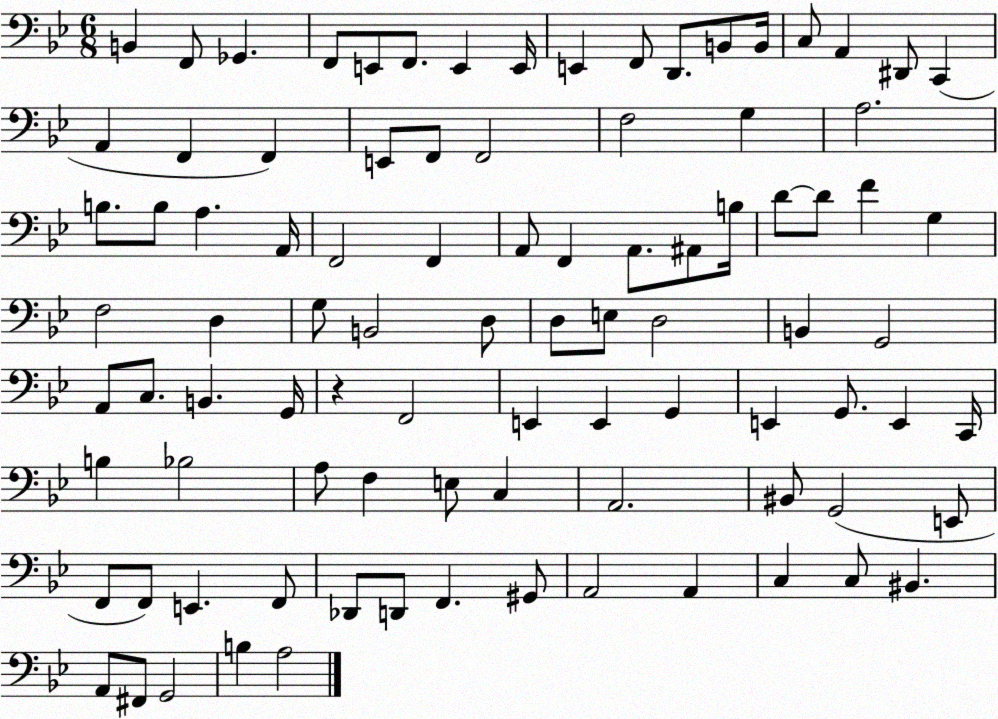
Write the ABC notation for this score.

X:1
T:
M:6/8
L:1/8
K:Bb clef=bass
=B,,2 F,, _G,,3 | F,, =E,, F,,3/2 =E,,2 =E,,/2 | =E,,2 F,, D,,3/2 =B,, =B,,/2 | C, A,,2 ^D,, (C,,2 |
A,,2 F,,2 F,,2) | =E,, F,, F,,4 | F,4 G,2 | A,6 |
=B,3/2 =B, A,3 A,,/2 | F,,4 F,,2 | A,, F,,2 A,,3/2 ^A,, =B,/2 | D- D F2 G,2 |
F,4 D,2 | G, =B,,4 D, | D, =E, D,4 | =B,,2 G,,4 |
A,, C,3/2 =B,,3 G,,/2 | z2 F,,4 | =E,,2 =E,,2 G,,2 | =E,,2 G,,3/2 =E,,2 C,,/2 |
=B,2 _B,4 | A, F,2 =E, C,2 | A,,6 | ^B,, (G,,4 =E,, |
F,, F,,) =E,,3 F,, | _D,, =D,, F,,3 ^G,, | A,,4 A,,2 | C,2 C, ^B,,3 |
A,, ^F,, G,,4 | =B,2 A,4 |]